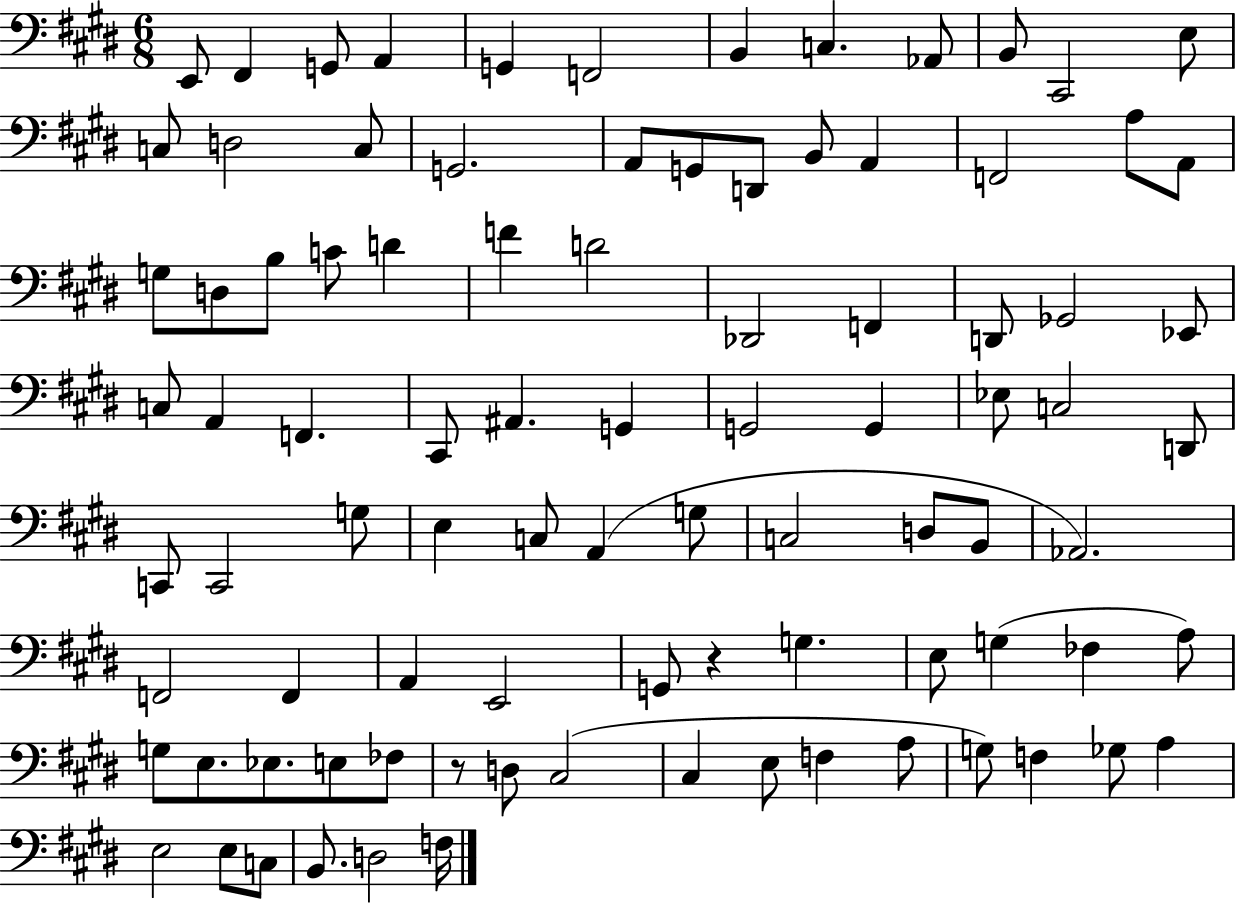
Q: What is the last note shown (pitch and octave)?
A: F3